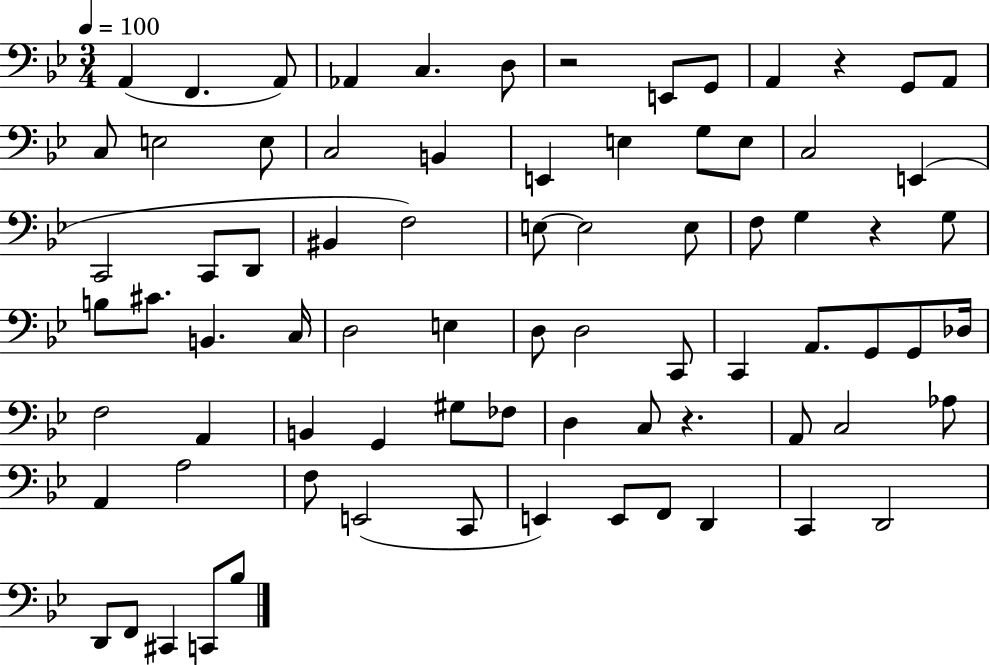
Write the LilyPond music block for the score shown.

{
  \clef bass
  \numericTimeSignature
  \time 3/4
  \key bes \major
  \tempo 4 = 100
  a,4( f,4. a,8) | aes,4 c4. d8 | r2 e,8 g,8 | a,4 r4 g,8 a,8 | \break c8 e2 e8 | c2 b,4 | e,4 e4 g8 e8 | c2 e,4( | \break c,2 c,8 d,8 | bis,4 f2) | e8~ e2 e8 | f8 g4 r4 g8 | \break b8 cis'8. b,4. c16 | d2 e4 | d8 d2 c,8 | c,4 a,8. g,8 g,8 des16 | \break f2 a,4 | b,4 g,4 gis8 fes8 | d4 c8 r4. | a,8 c2 aes8 | \break a,4 a2 | f8 e,2( c,8 | e,4) e,8 f,8 d,4 | c,4 d,2 | \break d,8 f,8 cis,4 c,8 bes8 | \bar "|."
}